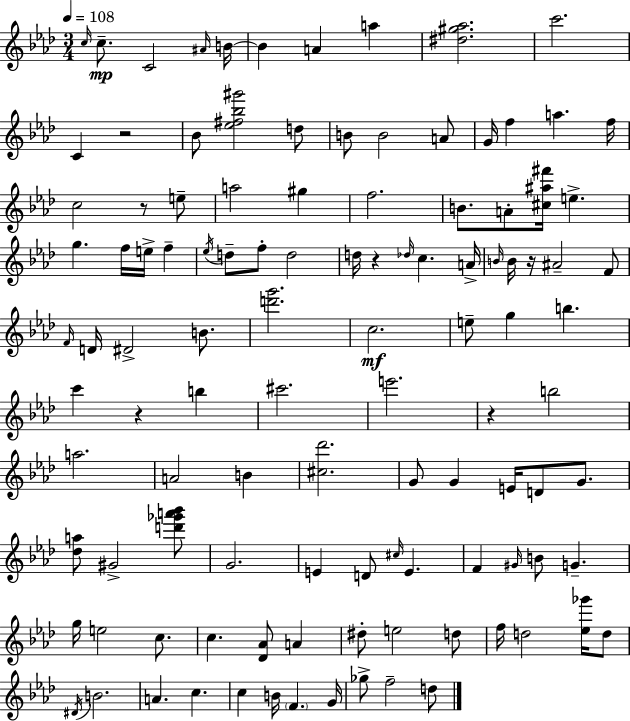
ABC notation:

X:1
T:
M:3/4
L:1/8
Q:1/4=108
K:Ab
{c/2} !mp!!tenuto!c3/2 C4 {^A/2} =B/2- | =B2 =A2 =a2 | [^d^ga]6 | c'6 |
C2 z4 | B [e^fb^g']4 =d | =B =B4 =A | G/2 f2 =a3 f/2 |
c4 z !tenuto!=e | =a4 ^g2 | f6 | =B3/2 .=A [^c^a^f']/2 !accent!=e3 |
g3 f/2 !accent!=e/2 !tenuto!f2 | {/e/2} !tenuto!=d .f =d4 | =d/2 z2 {_d/2} c3 !accent!=A/2 | {=B/2} =B/2 z/2 !tenuto!^A4 F |
{F/2} =D/2 !accent!^D4 =B3/2 | [=d'g']6 | !mf!c6 | !tenuto!=e g2 =b3 |
c'2 z2 =b2 | ^c'6 | =e'6 | z2 =b4 |
=a6 | =A4 =B2 | [^cd']6 | G G2 =E/2 =D G3/2 |
[d=a] !accent!^G4 [=d'_g'=a'b'] | G6 | =E2 =D {^c/2} =E3 | F2 {^G/2} =B !tenuto!=G3 |
g/2 =e4 c3/2 | c3 [DA] =A2 | .^d =e4 =d | f/2 =d4 [e_g']/2 =d |
{/^D/2} =B6 | =A3 c3 | c2 =B/2 F3 G/2 | !accent!_g !tenuto!f4 =d |]